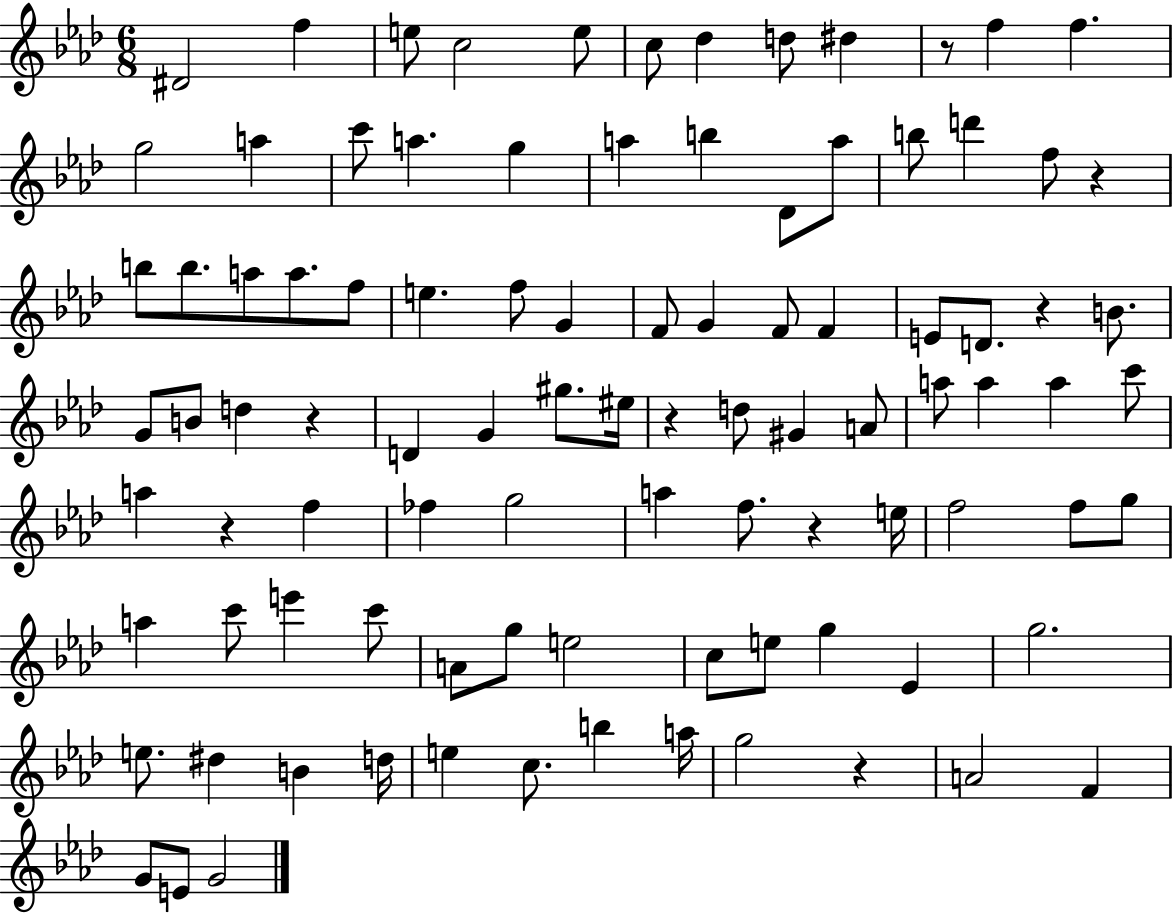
{
  \clef treble
  \numericTimeSignature
  \time 6/8
  \key aes \major
  dis'2 f''4 | e''8 c''2 e''8 | c''8 des''4 d''8 dis''4 | r8 f''4 f''4. | \break g''2 a''4 | c'''8 a''4. g''4 | a''4 b''4 des'8 a''8 | b''8 d'''4 f''8 r4 | \break b''8 b''8. a''8 a''8. f''8 | e''4. f''8 g'4 | f'8 g'4 f'8 f'4 | e'8 d'8. r4 b'8. | \break g'8 b'8 d''4 r4 | d'4 g'4 gis''8. eis''16 | r4 d''8 gis'4 a'8 | a''8 a''4 a''4 c'''8 | \break a''4 r4 f''4 | fes''4 g''2 | a''4 f''8. r4 e''16 | f''2 f''8 g''8 | \break a''4 c'''8 e'''4 c'''8 | a'8 g''8 e''2 | c''8 e''8 g''4 ees'4 | g''2. | \break e''8. dis''4 b'4 d''16 | e''4 c''8. b''4 a''16 | g''2 r4 | a'2 f'4 | \break g'8 e'8 g'2 | \bar "|."
}